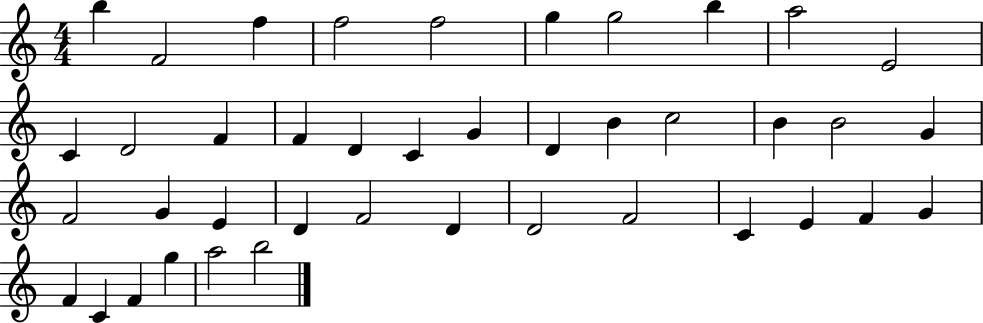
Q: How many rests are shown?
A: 0